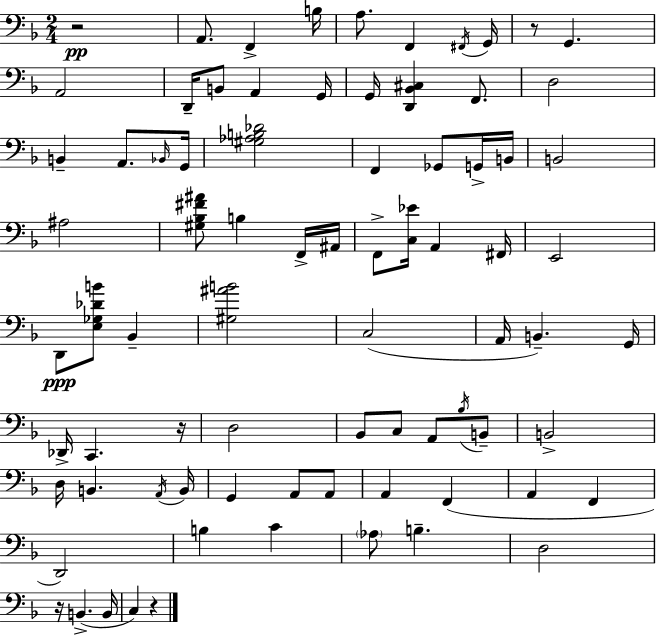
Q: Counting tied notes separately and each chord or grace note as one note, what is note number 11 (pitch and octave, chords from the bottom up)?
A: B2